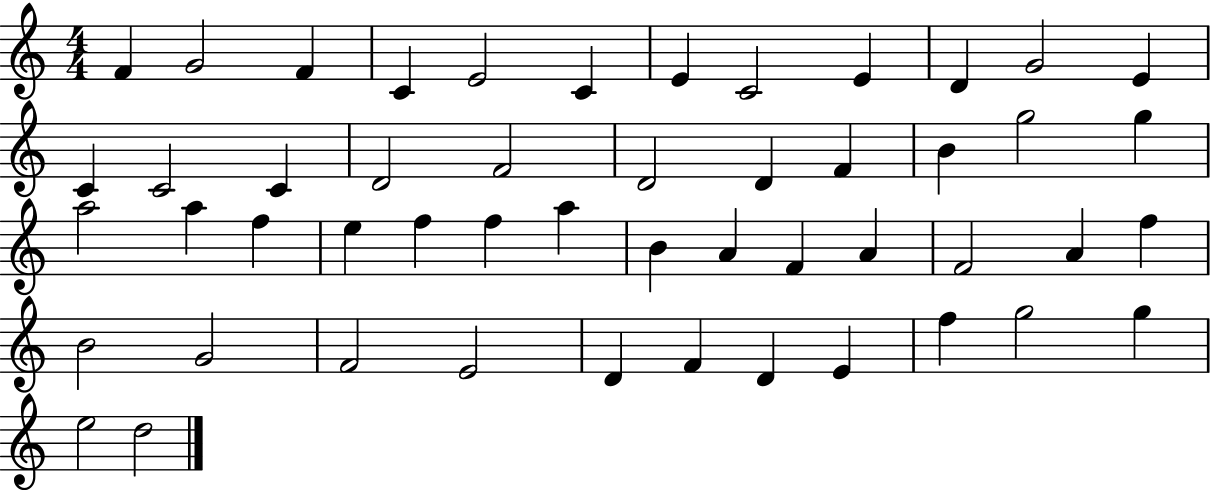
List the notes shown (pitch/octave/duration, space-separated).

F4/q G4/h F4/q C4/q E4/h C4/q E4/q C4/h E4/q D4/q G4/h E4/q C4/q C4/h C4/q D4/h F4/h D4/h D4/q F4/q B4/q G5/h G5/q A5/h A5/q F5/q E5/q F5/q F5/q A5/q B4/q A4/q F4/q A4/q F4/h A4/q F5/q B4/h G4/h F4/h E4/h D4/q F4/q D4/q E4/q F5/q G5/h G5/q E5/h D5/h